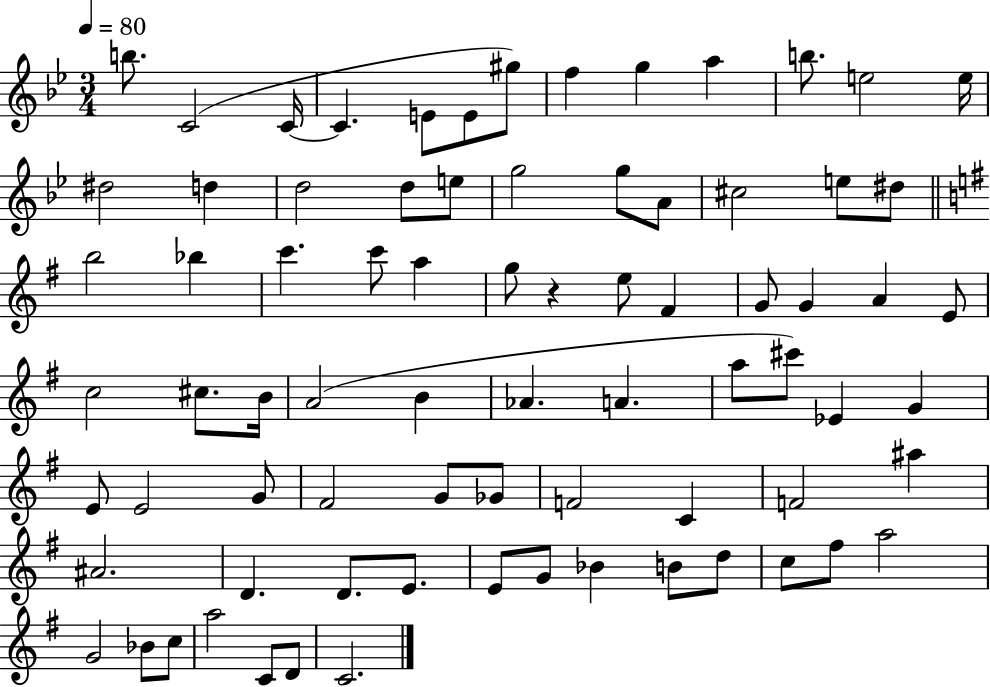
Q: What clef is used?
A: treble